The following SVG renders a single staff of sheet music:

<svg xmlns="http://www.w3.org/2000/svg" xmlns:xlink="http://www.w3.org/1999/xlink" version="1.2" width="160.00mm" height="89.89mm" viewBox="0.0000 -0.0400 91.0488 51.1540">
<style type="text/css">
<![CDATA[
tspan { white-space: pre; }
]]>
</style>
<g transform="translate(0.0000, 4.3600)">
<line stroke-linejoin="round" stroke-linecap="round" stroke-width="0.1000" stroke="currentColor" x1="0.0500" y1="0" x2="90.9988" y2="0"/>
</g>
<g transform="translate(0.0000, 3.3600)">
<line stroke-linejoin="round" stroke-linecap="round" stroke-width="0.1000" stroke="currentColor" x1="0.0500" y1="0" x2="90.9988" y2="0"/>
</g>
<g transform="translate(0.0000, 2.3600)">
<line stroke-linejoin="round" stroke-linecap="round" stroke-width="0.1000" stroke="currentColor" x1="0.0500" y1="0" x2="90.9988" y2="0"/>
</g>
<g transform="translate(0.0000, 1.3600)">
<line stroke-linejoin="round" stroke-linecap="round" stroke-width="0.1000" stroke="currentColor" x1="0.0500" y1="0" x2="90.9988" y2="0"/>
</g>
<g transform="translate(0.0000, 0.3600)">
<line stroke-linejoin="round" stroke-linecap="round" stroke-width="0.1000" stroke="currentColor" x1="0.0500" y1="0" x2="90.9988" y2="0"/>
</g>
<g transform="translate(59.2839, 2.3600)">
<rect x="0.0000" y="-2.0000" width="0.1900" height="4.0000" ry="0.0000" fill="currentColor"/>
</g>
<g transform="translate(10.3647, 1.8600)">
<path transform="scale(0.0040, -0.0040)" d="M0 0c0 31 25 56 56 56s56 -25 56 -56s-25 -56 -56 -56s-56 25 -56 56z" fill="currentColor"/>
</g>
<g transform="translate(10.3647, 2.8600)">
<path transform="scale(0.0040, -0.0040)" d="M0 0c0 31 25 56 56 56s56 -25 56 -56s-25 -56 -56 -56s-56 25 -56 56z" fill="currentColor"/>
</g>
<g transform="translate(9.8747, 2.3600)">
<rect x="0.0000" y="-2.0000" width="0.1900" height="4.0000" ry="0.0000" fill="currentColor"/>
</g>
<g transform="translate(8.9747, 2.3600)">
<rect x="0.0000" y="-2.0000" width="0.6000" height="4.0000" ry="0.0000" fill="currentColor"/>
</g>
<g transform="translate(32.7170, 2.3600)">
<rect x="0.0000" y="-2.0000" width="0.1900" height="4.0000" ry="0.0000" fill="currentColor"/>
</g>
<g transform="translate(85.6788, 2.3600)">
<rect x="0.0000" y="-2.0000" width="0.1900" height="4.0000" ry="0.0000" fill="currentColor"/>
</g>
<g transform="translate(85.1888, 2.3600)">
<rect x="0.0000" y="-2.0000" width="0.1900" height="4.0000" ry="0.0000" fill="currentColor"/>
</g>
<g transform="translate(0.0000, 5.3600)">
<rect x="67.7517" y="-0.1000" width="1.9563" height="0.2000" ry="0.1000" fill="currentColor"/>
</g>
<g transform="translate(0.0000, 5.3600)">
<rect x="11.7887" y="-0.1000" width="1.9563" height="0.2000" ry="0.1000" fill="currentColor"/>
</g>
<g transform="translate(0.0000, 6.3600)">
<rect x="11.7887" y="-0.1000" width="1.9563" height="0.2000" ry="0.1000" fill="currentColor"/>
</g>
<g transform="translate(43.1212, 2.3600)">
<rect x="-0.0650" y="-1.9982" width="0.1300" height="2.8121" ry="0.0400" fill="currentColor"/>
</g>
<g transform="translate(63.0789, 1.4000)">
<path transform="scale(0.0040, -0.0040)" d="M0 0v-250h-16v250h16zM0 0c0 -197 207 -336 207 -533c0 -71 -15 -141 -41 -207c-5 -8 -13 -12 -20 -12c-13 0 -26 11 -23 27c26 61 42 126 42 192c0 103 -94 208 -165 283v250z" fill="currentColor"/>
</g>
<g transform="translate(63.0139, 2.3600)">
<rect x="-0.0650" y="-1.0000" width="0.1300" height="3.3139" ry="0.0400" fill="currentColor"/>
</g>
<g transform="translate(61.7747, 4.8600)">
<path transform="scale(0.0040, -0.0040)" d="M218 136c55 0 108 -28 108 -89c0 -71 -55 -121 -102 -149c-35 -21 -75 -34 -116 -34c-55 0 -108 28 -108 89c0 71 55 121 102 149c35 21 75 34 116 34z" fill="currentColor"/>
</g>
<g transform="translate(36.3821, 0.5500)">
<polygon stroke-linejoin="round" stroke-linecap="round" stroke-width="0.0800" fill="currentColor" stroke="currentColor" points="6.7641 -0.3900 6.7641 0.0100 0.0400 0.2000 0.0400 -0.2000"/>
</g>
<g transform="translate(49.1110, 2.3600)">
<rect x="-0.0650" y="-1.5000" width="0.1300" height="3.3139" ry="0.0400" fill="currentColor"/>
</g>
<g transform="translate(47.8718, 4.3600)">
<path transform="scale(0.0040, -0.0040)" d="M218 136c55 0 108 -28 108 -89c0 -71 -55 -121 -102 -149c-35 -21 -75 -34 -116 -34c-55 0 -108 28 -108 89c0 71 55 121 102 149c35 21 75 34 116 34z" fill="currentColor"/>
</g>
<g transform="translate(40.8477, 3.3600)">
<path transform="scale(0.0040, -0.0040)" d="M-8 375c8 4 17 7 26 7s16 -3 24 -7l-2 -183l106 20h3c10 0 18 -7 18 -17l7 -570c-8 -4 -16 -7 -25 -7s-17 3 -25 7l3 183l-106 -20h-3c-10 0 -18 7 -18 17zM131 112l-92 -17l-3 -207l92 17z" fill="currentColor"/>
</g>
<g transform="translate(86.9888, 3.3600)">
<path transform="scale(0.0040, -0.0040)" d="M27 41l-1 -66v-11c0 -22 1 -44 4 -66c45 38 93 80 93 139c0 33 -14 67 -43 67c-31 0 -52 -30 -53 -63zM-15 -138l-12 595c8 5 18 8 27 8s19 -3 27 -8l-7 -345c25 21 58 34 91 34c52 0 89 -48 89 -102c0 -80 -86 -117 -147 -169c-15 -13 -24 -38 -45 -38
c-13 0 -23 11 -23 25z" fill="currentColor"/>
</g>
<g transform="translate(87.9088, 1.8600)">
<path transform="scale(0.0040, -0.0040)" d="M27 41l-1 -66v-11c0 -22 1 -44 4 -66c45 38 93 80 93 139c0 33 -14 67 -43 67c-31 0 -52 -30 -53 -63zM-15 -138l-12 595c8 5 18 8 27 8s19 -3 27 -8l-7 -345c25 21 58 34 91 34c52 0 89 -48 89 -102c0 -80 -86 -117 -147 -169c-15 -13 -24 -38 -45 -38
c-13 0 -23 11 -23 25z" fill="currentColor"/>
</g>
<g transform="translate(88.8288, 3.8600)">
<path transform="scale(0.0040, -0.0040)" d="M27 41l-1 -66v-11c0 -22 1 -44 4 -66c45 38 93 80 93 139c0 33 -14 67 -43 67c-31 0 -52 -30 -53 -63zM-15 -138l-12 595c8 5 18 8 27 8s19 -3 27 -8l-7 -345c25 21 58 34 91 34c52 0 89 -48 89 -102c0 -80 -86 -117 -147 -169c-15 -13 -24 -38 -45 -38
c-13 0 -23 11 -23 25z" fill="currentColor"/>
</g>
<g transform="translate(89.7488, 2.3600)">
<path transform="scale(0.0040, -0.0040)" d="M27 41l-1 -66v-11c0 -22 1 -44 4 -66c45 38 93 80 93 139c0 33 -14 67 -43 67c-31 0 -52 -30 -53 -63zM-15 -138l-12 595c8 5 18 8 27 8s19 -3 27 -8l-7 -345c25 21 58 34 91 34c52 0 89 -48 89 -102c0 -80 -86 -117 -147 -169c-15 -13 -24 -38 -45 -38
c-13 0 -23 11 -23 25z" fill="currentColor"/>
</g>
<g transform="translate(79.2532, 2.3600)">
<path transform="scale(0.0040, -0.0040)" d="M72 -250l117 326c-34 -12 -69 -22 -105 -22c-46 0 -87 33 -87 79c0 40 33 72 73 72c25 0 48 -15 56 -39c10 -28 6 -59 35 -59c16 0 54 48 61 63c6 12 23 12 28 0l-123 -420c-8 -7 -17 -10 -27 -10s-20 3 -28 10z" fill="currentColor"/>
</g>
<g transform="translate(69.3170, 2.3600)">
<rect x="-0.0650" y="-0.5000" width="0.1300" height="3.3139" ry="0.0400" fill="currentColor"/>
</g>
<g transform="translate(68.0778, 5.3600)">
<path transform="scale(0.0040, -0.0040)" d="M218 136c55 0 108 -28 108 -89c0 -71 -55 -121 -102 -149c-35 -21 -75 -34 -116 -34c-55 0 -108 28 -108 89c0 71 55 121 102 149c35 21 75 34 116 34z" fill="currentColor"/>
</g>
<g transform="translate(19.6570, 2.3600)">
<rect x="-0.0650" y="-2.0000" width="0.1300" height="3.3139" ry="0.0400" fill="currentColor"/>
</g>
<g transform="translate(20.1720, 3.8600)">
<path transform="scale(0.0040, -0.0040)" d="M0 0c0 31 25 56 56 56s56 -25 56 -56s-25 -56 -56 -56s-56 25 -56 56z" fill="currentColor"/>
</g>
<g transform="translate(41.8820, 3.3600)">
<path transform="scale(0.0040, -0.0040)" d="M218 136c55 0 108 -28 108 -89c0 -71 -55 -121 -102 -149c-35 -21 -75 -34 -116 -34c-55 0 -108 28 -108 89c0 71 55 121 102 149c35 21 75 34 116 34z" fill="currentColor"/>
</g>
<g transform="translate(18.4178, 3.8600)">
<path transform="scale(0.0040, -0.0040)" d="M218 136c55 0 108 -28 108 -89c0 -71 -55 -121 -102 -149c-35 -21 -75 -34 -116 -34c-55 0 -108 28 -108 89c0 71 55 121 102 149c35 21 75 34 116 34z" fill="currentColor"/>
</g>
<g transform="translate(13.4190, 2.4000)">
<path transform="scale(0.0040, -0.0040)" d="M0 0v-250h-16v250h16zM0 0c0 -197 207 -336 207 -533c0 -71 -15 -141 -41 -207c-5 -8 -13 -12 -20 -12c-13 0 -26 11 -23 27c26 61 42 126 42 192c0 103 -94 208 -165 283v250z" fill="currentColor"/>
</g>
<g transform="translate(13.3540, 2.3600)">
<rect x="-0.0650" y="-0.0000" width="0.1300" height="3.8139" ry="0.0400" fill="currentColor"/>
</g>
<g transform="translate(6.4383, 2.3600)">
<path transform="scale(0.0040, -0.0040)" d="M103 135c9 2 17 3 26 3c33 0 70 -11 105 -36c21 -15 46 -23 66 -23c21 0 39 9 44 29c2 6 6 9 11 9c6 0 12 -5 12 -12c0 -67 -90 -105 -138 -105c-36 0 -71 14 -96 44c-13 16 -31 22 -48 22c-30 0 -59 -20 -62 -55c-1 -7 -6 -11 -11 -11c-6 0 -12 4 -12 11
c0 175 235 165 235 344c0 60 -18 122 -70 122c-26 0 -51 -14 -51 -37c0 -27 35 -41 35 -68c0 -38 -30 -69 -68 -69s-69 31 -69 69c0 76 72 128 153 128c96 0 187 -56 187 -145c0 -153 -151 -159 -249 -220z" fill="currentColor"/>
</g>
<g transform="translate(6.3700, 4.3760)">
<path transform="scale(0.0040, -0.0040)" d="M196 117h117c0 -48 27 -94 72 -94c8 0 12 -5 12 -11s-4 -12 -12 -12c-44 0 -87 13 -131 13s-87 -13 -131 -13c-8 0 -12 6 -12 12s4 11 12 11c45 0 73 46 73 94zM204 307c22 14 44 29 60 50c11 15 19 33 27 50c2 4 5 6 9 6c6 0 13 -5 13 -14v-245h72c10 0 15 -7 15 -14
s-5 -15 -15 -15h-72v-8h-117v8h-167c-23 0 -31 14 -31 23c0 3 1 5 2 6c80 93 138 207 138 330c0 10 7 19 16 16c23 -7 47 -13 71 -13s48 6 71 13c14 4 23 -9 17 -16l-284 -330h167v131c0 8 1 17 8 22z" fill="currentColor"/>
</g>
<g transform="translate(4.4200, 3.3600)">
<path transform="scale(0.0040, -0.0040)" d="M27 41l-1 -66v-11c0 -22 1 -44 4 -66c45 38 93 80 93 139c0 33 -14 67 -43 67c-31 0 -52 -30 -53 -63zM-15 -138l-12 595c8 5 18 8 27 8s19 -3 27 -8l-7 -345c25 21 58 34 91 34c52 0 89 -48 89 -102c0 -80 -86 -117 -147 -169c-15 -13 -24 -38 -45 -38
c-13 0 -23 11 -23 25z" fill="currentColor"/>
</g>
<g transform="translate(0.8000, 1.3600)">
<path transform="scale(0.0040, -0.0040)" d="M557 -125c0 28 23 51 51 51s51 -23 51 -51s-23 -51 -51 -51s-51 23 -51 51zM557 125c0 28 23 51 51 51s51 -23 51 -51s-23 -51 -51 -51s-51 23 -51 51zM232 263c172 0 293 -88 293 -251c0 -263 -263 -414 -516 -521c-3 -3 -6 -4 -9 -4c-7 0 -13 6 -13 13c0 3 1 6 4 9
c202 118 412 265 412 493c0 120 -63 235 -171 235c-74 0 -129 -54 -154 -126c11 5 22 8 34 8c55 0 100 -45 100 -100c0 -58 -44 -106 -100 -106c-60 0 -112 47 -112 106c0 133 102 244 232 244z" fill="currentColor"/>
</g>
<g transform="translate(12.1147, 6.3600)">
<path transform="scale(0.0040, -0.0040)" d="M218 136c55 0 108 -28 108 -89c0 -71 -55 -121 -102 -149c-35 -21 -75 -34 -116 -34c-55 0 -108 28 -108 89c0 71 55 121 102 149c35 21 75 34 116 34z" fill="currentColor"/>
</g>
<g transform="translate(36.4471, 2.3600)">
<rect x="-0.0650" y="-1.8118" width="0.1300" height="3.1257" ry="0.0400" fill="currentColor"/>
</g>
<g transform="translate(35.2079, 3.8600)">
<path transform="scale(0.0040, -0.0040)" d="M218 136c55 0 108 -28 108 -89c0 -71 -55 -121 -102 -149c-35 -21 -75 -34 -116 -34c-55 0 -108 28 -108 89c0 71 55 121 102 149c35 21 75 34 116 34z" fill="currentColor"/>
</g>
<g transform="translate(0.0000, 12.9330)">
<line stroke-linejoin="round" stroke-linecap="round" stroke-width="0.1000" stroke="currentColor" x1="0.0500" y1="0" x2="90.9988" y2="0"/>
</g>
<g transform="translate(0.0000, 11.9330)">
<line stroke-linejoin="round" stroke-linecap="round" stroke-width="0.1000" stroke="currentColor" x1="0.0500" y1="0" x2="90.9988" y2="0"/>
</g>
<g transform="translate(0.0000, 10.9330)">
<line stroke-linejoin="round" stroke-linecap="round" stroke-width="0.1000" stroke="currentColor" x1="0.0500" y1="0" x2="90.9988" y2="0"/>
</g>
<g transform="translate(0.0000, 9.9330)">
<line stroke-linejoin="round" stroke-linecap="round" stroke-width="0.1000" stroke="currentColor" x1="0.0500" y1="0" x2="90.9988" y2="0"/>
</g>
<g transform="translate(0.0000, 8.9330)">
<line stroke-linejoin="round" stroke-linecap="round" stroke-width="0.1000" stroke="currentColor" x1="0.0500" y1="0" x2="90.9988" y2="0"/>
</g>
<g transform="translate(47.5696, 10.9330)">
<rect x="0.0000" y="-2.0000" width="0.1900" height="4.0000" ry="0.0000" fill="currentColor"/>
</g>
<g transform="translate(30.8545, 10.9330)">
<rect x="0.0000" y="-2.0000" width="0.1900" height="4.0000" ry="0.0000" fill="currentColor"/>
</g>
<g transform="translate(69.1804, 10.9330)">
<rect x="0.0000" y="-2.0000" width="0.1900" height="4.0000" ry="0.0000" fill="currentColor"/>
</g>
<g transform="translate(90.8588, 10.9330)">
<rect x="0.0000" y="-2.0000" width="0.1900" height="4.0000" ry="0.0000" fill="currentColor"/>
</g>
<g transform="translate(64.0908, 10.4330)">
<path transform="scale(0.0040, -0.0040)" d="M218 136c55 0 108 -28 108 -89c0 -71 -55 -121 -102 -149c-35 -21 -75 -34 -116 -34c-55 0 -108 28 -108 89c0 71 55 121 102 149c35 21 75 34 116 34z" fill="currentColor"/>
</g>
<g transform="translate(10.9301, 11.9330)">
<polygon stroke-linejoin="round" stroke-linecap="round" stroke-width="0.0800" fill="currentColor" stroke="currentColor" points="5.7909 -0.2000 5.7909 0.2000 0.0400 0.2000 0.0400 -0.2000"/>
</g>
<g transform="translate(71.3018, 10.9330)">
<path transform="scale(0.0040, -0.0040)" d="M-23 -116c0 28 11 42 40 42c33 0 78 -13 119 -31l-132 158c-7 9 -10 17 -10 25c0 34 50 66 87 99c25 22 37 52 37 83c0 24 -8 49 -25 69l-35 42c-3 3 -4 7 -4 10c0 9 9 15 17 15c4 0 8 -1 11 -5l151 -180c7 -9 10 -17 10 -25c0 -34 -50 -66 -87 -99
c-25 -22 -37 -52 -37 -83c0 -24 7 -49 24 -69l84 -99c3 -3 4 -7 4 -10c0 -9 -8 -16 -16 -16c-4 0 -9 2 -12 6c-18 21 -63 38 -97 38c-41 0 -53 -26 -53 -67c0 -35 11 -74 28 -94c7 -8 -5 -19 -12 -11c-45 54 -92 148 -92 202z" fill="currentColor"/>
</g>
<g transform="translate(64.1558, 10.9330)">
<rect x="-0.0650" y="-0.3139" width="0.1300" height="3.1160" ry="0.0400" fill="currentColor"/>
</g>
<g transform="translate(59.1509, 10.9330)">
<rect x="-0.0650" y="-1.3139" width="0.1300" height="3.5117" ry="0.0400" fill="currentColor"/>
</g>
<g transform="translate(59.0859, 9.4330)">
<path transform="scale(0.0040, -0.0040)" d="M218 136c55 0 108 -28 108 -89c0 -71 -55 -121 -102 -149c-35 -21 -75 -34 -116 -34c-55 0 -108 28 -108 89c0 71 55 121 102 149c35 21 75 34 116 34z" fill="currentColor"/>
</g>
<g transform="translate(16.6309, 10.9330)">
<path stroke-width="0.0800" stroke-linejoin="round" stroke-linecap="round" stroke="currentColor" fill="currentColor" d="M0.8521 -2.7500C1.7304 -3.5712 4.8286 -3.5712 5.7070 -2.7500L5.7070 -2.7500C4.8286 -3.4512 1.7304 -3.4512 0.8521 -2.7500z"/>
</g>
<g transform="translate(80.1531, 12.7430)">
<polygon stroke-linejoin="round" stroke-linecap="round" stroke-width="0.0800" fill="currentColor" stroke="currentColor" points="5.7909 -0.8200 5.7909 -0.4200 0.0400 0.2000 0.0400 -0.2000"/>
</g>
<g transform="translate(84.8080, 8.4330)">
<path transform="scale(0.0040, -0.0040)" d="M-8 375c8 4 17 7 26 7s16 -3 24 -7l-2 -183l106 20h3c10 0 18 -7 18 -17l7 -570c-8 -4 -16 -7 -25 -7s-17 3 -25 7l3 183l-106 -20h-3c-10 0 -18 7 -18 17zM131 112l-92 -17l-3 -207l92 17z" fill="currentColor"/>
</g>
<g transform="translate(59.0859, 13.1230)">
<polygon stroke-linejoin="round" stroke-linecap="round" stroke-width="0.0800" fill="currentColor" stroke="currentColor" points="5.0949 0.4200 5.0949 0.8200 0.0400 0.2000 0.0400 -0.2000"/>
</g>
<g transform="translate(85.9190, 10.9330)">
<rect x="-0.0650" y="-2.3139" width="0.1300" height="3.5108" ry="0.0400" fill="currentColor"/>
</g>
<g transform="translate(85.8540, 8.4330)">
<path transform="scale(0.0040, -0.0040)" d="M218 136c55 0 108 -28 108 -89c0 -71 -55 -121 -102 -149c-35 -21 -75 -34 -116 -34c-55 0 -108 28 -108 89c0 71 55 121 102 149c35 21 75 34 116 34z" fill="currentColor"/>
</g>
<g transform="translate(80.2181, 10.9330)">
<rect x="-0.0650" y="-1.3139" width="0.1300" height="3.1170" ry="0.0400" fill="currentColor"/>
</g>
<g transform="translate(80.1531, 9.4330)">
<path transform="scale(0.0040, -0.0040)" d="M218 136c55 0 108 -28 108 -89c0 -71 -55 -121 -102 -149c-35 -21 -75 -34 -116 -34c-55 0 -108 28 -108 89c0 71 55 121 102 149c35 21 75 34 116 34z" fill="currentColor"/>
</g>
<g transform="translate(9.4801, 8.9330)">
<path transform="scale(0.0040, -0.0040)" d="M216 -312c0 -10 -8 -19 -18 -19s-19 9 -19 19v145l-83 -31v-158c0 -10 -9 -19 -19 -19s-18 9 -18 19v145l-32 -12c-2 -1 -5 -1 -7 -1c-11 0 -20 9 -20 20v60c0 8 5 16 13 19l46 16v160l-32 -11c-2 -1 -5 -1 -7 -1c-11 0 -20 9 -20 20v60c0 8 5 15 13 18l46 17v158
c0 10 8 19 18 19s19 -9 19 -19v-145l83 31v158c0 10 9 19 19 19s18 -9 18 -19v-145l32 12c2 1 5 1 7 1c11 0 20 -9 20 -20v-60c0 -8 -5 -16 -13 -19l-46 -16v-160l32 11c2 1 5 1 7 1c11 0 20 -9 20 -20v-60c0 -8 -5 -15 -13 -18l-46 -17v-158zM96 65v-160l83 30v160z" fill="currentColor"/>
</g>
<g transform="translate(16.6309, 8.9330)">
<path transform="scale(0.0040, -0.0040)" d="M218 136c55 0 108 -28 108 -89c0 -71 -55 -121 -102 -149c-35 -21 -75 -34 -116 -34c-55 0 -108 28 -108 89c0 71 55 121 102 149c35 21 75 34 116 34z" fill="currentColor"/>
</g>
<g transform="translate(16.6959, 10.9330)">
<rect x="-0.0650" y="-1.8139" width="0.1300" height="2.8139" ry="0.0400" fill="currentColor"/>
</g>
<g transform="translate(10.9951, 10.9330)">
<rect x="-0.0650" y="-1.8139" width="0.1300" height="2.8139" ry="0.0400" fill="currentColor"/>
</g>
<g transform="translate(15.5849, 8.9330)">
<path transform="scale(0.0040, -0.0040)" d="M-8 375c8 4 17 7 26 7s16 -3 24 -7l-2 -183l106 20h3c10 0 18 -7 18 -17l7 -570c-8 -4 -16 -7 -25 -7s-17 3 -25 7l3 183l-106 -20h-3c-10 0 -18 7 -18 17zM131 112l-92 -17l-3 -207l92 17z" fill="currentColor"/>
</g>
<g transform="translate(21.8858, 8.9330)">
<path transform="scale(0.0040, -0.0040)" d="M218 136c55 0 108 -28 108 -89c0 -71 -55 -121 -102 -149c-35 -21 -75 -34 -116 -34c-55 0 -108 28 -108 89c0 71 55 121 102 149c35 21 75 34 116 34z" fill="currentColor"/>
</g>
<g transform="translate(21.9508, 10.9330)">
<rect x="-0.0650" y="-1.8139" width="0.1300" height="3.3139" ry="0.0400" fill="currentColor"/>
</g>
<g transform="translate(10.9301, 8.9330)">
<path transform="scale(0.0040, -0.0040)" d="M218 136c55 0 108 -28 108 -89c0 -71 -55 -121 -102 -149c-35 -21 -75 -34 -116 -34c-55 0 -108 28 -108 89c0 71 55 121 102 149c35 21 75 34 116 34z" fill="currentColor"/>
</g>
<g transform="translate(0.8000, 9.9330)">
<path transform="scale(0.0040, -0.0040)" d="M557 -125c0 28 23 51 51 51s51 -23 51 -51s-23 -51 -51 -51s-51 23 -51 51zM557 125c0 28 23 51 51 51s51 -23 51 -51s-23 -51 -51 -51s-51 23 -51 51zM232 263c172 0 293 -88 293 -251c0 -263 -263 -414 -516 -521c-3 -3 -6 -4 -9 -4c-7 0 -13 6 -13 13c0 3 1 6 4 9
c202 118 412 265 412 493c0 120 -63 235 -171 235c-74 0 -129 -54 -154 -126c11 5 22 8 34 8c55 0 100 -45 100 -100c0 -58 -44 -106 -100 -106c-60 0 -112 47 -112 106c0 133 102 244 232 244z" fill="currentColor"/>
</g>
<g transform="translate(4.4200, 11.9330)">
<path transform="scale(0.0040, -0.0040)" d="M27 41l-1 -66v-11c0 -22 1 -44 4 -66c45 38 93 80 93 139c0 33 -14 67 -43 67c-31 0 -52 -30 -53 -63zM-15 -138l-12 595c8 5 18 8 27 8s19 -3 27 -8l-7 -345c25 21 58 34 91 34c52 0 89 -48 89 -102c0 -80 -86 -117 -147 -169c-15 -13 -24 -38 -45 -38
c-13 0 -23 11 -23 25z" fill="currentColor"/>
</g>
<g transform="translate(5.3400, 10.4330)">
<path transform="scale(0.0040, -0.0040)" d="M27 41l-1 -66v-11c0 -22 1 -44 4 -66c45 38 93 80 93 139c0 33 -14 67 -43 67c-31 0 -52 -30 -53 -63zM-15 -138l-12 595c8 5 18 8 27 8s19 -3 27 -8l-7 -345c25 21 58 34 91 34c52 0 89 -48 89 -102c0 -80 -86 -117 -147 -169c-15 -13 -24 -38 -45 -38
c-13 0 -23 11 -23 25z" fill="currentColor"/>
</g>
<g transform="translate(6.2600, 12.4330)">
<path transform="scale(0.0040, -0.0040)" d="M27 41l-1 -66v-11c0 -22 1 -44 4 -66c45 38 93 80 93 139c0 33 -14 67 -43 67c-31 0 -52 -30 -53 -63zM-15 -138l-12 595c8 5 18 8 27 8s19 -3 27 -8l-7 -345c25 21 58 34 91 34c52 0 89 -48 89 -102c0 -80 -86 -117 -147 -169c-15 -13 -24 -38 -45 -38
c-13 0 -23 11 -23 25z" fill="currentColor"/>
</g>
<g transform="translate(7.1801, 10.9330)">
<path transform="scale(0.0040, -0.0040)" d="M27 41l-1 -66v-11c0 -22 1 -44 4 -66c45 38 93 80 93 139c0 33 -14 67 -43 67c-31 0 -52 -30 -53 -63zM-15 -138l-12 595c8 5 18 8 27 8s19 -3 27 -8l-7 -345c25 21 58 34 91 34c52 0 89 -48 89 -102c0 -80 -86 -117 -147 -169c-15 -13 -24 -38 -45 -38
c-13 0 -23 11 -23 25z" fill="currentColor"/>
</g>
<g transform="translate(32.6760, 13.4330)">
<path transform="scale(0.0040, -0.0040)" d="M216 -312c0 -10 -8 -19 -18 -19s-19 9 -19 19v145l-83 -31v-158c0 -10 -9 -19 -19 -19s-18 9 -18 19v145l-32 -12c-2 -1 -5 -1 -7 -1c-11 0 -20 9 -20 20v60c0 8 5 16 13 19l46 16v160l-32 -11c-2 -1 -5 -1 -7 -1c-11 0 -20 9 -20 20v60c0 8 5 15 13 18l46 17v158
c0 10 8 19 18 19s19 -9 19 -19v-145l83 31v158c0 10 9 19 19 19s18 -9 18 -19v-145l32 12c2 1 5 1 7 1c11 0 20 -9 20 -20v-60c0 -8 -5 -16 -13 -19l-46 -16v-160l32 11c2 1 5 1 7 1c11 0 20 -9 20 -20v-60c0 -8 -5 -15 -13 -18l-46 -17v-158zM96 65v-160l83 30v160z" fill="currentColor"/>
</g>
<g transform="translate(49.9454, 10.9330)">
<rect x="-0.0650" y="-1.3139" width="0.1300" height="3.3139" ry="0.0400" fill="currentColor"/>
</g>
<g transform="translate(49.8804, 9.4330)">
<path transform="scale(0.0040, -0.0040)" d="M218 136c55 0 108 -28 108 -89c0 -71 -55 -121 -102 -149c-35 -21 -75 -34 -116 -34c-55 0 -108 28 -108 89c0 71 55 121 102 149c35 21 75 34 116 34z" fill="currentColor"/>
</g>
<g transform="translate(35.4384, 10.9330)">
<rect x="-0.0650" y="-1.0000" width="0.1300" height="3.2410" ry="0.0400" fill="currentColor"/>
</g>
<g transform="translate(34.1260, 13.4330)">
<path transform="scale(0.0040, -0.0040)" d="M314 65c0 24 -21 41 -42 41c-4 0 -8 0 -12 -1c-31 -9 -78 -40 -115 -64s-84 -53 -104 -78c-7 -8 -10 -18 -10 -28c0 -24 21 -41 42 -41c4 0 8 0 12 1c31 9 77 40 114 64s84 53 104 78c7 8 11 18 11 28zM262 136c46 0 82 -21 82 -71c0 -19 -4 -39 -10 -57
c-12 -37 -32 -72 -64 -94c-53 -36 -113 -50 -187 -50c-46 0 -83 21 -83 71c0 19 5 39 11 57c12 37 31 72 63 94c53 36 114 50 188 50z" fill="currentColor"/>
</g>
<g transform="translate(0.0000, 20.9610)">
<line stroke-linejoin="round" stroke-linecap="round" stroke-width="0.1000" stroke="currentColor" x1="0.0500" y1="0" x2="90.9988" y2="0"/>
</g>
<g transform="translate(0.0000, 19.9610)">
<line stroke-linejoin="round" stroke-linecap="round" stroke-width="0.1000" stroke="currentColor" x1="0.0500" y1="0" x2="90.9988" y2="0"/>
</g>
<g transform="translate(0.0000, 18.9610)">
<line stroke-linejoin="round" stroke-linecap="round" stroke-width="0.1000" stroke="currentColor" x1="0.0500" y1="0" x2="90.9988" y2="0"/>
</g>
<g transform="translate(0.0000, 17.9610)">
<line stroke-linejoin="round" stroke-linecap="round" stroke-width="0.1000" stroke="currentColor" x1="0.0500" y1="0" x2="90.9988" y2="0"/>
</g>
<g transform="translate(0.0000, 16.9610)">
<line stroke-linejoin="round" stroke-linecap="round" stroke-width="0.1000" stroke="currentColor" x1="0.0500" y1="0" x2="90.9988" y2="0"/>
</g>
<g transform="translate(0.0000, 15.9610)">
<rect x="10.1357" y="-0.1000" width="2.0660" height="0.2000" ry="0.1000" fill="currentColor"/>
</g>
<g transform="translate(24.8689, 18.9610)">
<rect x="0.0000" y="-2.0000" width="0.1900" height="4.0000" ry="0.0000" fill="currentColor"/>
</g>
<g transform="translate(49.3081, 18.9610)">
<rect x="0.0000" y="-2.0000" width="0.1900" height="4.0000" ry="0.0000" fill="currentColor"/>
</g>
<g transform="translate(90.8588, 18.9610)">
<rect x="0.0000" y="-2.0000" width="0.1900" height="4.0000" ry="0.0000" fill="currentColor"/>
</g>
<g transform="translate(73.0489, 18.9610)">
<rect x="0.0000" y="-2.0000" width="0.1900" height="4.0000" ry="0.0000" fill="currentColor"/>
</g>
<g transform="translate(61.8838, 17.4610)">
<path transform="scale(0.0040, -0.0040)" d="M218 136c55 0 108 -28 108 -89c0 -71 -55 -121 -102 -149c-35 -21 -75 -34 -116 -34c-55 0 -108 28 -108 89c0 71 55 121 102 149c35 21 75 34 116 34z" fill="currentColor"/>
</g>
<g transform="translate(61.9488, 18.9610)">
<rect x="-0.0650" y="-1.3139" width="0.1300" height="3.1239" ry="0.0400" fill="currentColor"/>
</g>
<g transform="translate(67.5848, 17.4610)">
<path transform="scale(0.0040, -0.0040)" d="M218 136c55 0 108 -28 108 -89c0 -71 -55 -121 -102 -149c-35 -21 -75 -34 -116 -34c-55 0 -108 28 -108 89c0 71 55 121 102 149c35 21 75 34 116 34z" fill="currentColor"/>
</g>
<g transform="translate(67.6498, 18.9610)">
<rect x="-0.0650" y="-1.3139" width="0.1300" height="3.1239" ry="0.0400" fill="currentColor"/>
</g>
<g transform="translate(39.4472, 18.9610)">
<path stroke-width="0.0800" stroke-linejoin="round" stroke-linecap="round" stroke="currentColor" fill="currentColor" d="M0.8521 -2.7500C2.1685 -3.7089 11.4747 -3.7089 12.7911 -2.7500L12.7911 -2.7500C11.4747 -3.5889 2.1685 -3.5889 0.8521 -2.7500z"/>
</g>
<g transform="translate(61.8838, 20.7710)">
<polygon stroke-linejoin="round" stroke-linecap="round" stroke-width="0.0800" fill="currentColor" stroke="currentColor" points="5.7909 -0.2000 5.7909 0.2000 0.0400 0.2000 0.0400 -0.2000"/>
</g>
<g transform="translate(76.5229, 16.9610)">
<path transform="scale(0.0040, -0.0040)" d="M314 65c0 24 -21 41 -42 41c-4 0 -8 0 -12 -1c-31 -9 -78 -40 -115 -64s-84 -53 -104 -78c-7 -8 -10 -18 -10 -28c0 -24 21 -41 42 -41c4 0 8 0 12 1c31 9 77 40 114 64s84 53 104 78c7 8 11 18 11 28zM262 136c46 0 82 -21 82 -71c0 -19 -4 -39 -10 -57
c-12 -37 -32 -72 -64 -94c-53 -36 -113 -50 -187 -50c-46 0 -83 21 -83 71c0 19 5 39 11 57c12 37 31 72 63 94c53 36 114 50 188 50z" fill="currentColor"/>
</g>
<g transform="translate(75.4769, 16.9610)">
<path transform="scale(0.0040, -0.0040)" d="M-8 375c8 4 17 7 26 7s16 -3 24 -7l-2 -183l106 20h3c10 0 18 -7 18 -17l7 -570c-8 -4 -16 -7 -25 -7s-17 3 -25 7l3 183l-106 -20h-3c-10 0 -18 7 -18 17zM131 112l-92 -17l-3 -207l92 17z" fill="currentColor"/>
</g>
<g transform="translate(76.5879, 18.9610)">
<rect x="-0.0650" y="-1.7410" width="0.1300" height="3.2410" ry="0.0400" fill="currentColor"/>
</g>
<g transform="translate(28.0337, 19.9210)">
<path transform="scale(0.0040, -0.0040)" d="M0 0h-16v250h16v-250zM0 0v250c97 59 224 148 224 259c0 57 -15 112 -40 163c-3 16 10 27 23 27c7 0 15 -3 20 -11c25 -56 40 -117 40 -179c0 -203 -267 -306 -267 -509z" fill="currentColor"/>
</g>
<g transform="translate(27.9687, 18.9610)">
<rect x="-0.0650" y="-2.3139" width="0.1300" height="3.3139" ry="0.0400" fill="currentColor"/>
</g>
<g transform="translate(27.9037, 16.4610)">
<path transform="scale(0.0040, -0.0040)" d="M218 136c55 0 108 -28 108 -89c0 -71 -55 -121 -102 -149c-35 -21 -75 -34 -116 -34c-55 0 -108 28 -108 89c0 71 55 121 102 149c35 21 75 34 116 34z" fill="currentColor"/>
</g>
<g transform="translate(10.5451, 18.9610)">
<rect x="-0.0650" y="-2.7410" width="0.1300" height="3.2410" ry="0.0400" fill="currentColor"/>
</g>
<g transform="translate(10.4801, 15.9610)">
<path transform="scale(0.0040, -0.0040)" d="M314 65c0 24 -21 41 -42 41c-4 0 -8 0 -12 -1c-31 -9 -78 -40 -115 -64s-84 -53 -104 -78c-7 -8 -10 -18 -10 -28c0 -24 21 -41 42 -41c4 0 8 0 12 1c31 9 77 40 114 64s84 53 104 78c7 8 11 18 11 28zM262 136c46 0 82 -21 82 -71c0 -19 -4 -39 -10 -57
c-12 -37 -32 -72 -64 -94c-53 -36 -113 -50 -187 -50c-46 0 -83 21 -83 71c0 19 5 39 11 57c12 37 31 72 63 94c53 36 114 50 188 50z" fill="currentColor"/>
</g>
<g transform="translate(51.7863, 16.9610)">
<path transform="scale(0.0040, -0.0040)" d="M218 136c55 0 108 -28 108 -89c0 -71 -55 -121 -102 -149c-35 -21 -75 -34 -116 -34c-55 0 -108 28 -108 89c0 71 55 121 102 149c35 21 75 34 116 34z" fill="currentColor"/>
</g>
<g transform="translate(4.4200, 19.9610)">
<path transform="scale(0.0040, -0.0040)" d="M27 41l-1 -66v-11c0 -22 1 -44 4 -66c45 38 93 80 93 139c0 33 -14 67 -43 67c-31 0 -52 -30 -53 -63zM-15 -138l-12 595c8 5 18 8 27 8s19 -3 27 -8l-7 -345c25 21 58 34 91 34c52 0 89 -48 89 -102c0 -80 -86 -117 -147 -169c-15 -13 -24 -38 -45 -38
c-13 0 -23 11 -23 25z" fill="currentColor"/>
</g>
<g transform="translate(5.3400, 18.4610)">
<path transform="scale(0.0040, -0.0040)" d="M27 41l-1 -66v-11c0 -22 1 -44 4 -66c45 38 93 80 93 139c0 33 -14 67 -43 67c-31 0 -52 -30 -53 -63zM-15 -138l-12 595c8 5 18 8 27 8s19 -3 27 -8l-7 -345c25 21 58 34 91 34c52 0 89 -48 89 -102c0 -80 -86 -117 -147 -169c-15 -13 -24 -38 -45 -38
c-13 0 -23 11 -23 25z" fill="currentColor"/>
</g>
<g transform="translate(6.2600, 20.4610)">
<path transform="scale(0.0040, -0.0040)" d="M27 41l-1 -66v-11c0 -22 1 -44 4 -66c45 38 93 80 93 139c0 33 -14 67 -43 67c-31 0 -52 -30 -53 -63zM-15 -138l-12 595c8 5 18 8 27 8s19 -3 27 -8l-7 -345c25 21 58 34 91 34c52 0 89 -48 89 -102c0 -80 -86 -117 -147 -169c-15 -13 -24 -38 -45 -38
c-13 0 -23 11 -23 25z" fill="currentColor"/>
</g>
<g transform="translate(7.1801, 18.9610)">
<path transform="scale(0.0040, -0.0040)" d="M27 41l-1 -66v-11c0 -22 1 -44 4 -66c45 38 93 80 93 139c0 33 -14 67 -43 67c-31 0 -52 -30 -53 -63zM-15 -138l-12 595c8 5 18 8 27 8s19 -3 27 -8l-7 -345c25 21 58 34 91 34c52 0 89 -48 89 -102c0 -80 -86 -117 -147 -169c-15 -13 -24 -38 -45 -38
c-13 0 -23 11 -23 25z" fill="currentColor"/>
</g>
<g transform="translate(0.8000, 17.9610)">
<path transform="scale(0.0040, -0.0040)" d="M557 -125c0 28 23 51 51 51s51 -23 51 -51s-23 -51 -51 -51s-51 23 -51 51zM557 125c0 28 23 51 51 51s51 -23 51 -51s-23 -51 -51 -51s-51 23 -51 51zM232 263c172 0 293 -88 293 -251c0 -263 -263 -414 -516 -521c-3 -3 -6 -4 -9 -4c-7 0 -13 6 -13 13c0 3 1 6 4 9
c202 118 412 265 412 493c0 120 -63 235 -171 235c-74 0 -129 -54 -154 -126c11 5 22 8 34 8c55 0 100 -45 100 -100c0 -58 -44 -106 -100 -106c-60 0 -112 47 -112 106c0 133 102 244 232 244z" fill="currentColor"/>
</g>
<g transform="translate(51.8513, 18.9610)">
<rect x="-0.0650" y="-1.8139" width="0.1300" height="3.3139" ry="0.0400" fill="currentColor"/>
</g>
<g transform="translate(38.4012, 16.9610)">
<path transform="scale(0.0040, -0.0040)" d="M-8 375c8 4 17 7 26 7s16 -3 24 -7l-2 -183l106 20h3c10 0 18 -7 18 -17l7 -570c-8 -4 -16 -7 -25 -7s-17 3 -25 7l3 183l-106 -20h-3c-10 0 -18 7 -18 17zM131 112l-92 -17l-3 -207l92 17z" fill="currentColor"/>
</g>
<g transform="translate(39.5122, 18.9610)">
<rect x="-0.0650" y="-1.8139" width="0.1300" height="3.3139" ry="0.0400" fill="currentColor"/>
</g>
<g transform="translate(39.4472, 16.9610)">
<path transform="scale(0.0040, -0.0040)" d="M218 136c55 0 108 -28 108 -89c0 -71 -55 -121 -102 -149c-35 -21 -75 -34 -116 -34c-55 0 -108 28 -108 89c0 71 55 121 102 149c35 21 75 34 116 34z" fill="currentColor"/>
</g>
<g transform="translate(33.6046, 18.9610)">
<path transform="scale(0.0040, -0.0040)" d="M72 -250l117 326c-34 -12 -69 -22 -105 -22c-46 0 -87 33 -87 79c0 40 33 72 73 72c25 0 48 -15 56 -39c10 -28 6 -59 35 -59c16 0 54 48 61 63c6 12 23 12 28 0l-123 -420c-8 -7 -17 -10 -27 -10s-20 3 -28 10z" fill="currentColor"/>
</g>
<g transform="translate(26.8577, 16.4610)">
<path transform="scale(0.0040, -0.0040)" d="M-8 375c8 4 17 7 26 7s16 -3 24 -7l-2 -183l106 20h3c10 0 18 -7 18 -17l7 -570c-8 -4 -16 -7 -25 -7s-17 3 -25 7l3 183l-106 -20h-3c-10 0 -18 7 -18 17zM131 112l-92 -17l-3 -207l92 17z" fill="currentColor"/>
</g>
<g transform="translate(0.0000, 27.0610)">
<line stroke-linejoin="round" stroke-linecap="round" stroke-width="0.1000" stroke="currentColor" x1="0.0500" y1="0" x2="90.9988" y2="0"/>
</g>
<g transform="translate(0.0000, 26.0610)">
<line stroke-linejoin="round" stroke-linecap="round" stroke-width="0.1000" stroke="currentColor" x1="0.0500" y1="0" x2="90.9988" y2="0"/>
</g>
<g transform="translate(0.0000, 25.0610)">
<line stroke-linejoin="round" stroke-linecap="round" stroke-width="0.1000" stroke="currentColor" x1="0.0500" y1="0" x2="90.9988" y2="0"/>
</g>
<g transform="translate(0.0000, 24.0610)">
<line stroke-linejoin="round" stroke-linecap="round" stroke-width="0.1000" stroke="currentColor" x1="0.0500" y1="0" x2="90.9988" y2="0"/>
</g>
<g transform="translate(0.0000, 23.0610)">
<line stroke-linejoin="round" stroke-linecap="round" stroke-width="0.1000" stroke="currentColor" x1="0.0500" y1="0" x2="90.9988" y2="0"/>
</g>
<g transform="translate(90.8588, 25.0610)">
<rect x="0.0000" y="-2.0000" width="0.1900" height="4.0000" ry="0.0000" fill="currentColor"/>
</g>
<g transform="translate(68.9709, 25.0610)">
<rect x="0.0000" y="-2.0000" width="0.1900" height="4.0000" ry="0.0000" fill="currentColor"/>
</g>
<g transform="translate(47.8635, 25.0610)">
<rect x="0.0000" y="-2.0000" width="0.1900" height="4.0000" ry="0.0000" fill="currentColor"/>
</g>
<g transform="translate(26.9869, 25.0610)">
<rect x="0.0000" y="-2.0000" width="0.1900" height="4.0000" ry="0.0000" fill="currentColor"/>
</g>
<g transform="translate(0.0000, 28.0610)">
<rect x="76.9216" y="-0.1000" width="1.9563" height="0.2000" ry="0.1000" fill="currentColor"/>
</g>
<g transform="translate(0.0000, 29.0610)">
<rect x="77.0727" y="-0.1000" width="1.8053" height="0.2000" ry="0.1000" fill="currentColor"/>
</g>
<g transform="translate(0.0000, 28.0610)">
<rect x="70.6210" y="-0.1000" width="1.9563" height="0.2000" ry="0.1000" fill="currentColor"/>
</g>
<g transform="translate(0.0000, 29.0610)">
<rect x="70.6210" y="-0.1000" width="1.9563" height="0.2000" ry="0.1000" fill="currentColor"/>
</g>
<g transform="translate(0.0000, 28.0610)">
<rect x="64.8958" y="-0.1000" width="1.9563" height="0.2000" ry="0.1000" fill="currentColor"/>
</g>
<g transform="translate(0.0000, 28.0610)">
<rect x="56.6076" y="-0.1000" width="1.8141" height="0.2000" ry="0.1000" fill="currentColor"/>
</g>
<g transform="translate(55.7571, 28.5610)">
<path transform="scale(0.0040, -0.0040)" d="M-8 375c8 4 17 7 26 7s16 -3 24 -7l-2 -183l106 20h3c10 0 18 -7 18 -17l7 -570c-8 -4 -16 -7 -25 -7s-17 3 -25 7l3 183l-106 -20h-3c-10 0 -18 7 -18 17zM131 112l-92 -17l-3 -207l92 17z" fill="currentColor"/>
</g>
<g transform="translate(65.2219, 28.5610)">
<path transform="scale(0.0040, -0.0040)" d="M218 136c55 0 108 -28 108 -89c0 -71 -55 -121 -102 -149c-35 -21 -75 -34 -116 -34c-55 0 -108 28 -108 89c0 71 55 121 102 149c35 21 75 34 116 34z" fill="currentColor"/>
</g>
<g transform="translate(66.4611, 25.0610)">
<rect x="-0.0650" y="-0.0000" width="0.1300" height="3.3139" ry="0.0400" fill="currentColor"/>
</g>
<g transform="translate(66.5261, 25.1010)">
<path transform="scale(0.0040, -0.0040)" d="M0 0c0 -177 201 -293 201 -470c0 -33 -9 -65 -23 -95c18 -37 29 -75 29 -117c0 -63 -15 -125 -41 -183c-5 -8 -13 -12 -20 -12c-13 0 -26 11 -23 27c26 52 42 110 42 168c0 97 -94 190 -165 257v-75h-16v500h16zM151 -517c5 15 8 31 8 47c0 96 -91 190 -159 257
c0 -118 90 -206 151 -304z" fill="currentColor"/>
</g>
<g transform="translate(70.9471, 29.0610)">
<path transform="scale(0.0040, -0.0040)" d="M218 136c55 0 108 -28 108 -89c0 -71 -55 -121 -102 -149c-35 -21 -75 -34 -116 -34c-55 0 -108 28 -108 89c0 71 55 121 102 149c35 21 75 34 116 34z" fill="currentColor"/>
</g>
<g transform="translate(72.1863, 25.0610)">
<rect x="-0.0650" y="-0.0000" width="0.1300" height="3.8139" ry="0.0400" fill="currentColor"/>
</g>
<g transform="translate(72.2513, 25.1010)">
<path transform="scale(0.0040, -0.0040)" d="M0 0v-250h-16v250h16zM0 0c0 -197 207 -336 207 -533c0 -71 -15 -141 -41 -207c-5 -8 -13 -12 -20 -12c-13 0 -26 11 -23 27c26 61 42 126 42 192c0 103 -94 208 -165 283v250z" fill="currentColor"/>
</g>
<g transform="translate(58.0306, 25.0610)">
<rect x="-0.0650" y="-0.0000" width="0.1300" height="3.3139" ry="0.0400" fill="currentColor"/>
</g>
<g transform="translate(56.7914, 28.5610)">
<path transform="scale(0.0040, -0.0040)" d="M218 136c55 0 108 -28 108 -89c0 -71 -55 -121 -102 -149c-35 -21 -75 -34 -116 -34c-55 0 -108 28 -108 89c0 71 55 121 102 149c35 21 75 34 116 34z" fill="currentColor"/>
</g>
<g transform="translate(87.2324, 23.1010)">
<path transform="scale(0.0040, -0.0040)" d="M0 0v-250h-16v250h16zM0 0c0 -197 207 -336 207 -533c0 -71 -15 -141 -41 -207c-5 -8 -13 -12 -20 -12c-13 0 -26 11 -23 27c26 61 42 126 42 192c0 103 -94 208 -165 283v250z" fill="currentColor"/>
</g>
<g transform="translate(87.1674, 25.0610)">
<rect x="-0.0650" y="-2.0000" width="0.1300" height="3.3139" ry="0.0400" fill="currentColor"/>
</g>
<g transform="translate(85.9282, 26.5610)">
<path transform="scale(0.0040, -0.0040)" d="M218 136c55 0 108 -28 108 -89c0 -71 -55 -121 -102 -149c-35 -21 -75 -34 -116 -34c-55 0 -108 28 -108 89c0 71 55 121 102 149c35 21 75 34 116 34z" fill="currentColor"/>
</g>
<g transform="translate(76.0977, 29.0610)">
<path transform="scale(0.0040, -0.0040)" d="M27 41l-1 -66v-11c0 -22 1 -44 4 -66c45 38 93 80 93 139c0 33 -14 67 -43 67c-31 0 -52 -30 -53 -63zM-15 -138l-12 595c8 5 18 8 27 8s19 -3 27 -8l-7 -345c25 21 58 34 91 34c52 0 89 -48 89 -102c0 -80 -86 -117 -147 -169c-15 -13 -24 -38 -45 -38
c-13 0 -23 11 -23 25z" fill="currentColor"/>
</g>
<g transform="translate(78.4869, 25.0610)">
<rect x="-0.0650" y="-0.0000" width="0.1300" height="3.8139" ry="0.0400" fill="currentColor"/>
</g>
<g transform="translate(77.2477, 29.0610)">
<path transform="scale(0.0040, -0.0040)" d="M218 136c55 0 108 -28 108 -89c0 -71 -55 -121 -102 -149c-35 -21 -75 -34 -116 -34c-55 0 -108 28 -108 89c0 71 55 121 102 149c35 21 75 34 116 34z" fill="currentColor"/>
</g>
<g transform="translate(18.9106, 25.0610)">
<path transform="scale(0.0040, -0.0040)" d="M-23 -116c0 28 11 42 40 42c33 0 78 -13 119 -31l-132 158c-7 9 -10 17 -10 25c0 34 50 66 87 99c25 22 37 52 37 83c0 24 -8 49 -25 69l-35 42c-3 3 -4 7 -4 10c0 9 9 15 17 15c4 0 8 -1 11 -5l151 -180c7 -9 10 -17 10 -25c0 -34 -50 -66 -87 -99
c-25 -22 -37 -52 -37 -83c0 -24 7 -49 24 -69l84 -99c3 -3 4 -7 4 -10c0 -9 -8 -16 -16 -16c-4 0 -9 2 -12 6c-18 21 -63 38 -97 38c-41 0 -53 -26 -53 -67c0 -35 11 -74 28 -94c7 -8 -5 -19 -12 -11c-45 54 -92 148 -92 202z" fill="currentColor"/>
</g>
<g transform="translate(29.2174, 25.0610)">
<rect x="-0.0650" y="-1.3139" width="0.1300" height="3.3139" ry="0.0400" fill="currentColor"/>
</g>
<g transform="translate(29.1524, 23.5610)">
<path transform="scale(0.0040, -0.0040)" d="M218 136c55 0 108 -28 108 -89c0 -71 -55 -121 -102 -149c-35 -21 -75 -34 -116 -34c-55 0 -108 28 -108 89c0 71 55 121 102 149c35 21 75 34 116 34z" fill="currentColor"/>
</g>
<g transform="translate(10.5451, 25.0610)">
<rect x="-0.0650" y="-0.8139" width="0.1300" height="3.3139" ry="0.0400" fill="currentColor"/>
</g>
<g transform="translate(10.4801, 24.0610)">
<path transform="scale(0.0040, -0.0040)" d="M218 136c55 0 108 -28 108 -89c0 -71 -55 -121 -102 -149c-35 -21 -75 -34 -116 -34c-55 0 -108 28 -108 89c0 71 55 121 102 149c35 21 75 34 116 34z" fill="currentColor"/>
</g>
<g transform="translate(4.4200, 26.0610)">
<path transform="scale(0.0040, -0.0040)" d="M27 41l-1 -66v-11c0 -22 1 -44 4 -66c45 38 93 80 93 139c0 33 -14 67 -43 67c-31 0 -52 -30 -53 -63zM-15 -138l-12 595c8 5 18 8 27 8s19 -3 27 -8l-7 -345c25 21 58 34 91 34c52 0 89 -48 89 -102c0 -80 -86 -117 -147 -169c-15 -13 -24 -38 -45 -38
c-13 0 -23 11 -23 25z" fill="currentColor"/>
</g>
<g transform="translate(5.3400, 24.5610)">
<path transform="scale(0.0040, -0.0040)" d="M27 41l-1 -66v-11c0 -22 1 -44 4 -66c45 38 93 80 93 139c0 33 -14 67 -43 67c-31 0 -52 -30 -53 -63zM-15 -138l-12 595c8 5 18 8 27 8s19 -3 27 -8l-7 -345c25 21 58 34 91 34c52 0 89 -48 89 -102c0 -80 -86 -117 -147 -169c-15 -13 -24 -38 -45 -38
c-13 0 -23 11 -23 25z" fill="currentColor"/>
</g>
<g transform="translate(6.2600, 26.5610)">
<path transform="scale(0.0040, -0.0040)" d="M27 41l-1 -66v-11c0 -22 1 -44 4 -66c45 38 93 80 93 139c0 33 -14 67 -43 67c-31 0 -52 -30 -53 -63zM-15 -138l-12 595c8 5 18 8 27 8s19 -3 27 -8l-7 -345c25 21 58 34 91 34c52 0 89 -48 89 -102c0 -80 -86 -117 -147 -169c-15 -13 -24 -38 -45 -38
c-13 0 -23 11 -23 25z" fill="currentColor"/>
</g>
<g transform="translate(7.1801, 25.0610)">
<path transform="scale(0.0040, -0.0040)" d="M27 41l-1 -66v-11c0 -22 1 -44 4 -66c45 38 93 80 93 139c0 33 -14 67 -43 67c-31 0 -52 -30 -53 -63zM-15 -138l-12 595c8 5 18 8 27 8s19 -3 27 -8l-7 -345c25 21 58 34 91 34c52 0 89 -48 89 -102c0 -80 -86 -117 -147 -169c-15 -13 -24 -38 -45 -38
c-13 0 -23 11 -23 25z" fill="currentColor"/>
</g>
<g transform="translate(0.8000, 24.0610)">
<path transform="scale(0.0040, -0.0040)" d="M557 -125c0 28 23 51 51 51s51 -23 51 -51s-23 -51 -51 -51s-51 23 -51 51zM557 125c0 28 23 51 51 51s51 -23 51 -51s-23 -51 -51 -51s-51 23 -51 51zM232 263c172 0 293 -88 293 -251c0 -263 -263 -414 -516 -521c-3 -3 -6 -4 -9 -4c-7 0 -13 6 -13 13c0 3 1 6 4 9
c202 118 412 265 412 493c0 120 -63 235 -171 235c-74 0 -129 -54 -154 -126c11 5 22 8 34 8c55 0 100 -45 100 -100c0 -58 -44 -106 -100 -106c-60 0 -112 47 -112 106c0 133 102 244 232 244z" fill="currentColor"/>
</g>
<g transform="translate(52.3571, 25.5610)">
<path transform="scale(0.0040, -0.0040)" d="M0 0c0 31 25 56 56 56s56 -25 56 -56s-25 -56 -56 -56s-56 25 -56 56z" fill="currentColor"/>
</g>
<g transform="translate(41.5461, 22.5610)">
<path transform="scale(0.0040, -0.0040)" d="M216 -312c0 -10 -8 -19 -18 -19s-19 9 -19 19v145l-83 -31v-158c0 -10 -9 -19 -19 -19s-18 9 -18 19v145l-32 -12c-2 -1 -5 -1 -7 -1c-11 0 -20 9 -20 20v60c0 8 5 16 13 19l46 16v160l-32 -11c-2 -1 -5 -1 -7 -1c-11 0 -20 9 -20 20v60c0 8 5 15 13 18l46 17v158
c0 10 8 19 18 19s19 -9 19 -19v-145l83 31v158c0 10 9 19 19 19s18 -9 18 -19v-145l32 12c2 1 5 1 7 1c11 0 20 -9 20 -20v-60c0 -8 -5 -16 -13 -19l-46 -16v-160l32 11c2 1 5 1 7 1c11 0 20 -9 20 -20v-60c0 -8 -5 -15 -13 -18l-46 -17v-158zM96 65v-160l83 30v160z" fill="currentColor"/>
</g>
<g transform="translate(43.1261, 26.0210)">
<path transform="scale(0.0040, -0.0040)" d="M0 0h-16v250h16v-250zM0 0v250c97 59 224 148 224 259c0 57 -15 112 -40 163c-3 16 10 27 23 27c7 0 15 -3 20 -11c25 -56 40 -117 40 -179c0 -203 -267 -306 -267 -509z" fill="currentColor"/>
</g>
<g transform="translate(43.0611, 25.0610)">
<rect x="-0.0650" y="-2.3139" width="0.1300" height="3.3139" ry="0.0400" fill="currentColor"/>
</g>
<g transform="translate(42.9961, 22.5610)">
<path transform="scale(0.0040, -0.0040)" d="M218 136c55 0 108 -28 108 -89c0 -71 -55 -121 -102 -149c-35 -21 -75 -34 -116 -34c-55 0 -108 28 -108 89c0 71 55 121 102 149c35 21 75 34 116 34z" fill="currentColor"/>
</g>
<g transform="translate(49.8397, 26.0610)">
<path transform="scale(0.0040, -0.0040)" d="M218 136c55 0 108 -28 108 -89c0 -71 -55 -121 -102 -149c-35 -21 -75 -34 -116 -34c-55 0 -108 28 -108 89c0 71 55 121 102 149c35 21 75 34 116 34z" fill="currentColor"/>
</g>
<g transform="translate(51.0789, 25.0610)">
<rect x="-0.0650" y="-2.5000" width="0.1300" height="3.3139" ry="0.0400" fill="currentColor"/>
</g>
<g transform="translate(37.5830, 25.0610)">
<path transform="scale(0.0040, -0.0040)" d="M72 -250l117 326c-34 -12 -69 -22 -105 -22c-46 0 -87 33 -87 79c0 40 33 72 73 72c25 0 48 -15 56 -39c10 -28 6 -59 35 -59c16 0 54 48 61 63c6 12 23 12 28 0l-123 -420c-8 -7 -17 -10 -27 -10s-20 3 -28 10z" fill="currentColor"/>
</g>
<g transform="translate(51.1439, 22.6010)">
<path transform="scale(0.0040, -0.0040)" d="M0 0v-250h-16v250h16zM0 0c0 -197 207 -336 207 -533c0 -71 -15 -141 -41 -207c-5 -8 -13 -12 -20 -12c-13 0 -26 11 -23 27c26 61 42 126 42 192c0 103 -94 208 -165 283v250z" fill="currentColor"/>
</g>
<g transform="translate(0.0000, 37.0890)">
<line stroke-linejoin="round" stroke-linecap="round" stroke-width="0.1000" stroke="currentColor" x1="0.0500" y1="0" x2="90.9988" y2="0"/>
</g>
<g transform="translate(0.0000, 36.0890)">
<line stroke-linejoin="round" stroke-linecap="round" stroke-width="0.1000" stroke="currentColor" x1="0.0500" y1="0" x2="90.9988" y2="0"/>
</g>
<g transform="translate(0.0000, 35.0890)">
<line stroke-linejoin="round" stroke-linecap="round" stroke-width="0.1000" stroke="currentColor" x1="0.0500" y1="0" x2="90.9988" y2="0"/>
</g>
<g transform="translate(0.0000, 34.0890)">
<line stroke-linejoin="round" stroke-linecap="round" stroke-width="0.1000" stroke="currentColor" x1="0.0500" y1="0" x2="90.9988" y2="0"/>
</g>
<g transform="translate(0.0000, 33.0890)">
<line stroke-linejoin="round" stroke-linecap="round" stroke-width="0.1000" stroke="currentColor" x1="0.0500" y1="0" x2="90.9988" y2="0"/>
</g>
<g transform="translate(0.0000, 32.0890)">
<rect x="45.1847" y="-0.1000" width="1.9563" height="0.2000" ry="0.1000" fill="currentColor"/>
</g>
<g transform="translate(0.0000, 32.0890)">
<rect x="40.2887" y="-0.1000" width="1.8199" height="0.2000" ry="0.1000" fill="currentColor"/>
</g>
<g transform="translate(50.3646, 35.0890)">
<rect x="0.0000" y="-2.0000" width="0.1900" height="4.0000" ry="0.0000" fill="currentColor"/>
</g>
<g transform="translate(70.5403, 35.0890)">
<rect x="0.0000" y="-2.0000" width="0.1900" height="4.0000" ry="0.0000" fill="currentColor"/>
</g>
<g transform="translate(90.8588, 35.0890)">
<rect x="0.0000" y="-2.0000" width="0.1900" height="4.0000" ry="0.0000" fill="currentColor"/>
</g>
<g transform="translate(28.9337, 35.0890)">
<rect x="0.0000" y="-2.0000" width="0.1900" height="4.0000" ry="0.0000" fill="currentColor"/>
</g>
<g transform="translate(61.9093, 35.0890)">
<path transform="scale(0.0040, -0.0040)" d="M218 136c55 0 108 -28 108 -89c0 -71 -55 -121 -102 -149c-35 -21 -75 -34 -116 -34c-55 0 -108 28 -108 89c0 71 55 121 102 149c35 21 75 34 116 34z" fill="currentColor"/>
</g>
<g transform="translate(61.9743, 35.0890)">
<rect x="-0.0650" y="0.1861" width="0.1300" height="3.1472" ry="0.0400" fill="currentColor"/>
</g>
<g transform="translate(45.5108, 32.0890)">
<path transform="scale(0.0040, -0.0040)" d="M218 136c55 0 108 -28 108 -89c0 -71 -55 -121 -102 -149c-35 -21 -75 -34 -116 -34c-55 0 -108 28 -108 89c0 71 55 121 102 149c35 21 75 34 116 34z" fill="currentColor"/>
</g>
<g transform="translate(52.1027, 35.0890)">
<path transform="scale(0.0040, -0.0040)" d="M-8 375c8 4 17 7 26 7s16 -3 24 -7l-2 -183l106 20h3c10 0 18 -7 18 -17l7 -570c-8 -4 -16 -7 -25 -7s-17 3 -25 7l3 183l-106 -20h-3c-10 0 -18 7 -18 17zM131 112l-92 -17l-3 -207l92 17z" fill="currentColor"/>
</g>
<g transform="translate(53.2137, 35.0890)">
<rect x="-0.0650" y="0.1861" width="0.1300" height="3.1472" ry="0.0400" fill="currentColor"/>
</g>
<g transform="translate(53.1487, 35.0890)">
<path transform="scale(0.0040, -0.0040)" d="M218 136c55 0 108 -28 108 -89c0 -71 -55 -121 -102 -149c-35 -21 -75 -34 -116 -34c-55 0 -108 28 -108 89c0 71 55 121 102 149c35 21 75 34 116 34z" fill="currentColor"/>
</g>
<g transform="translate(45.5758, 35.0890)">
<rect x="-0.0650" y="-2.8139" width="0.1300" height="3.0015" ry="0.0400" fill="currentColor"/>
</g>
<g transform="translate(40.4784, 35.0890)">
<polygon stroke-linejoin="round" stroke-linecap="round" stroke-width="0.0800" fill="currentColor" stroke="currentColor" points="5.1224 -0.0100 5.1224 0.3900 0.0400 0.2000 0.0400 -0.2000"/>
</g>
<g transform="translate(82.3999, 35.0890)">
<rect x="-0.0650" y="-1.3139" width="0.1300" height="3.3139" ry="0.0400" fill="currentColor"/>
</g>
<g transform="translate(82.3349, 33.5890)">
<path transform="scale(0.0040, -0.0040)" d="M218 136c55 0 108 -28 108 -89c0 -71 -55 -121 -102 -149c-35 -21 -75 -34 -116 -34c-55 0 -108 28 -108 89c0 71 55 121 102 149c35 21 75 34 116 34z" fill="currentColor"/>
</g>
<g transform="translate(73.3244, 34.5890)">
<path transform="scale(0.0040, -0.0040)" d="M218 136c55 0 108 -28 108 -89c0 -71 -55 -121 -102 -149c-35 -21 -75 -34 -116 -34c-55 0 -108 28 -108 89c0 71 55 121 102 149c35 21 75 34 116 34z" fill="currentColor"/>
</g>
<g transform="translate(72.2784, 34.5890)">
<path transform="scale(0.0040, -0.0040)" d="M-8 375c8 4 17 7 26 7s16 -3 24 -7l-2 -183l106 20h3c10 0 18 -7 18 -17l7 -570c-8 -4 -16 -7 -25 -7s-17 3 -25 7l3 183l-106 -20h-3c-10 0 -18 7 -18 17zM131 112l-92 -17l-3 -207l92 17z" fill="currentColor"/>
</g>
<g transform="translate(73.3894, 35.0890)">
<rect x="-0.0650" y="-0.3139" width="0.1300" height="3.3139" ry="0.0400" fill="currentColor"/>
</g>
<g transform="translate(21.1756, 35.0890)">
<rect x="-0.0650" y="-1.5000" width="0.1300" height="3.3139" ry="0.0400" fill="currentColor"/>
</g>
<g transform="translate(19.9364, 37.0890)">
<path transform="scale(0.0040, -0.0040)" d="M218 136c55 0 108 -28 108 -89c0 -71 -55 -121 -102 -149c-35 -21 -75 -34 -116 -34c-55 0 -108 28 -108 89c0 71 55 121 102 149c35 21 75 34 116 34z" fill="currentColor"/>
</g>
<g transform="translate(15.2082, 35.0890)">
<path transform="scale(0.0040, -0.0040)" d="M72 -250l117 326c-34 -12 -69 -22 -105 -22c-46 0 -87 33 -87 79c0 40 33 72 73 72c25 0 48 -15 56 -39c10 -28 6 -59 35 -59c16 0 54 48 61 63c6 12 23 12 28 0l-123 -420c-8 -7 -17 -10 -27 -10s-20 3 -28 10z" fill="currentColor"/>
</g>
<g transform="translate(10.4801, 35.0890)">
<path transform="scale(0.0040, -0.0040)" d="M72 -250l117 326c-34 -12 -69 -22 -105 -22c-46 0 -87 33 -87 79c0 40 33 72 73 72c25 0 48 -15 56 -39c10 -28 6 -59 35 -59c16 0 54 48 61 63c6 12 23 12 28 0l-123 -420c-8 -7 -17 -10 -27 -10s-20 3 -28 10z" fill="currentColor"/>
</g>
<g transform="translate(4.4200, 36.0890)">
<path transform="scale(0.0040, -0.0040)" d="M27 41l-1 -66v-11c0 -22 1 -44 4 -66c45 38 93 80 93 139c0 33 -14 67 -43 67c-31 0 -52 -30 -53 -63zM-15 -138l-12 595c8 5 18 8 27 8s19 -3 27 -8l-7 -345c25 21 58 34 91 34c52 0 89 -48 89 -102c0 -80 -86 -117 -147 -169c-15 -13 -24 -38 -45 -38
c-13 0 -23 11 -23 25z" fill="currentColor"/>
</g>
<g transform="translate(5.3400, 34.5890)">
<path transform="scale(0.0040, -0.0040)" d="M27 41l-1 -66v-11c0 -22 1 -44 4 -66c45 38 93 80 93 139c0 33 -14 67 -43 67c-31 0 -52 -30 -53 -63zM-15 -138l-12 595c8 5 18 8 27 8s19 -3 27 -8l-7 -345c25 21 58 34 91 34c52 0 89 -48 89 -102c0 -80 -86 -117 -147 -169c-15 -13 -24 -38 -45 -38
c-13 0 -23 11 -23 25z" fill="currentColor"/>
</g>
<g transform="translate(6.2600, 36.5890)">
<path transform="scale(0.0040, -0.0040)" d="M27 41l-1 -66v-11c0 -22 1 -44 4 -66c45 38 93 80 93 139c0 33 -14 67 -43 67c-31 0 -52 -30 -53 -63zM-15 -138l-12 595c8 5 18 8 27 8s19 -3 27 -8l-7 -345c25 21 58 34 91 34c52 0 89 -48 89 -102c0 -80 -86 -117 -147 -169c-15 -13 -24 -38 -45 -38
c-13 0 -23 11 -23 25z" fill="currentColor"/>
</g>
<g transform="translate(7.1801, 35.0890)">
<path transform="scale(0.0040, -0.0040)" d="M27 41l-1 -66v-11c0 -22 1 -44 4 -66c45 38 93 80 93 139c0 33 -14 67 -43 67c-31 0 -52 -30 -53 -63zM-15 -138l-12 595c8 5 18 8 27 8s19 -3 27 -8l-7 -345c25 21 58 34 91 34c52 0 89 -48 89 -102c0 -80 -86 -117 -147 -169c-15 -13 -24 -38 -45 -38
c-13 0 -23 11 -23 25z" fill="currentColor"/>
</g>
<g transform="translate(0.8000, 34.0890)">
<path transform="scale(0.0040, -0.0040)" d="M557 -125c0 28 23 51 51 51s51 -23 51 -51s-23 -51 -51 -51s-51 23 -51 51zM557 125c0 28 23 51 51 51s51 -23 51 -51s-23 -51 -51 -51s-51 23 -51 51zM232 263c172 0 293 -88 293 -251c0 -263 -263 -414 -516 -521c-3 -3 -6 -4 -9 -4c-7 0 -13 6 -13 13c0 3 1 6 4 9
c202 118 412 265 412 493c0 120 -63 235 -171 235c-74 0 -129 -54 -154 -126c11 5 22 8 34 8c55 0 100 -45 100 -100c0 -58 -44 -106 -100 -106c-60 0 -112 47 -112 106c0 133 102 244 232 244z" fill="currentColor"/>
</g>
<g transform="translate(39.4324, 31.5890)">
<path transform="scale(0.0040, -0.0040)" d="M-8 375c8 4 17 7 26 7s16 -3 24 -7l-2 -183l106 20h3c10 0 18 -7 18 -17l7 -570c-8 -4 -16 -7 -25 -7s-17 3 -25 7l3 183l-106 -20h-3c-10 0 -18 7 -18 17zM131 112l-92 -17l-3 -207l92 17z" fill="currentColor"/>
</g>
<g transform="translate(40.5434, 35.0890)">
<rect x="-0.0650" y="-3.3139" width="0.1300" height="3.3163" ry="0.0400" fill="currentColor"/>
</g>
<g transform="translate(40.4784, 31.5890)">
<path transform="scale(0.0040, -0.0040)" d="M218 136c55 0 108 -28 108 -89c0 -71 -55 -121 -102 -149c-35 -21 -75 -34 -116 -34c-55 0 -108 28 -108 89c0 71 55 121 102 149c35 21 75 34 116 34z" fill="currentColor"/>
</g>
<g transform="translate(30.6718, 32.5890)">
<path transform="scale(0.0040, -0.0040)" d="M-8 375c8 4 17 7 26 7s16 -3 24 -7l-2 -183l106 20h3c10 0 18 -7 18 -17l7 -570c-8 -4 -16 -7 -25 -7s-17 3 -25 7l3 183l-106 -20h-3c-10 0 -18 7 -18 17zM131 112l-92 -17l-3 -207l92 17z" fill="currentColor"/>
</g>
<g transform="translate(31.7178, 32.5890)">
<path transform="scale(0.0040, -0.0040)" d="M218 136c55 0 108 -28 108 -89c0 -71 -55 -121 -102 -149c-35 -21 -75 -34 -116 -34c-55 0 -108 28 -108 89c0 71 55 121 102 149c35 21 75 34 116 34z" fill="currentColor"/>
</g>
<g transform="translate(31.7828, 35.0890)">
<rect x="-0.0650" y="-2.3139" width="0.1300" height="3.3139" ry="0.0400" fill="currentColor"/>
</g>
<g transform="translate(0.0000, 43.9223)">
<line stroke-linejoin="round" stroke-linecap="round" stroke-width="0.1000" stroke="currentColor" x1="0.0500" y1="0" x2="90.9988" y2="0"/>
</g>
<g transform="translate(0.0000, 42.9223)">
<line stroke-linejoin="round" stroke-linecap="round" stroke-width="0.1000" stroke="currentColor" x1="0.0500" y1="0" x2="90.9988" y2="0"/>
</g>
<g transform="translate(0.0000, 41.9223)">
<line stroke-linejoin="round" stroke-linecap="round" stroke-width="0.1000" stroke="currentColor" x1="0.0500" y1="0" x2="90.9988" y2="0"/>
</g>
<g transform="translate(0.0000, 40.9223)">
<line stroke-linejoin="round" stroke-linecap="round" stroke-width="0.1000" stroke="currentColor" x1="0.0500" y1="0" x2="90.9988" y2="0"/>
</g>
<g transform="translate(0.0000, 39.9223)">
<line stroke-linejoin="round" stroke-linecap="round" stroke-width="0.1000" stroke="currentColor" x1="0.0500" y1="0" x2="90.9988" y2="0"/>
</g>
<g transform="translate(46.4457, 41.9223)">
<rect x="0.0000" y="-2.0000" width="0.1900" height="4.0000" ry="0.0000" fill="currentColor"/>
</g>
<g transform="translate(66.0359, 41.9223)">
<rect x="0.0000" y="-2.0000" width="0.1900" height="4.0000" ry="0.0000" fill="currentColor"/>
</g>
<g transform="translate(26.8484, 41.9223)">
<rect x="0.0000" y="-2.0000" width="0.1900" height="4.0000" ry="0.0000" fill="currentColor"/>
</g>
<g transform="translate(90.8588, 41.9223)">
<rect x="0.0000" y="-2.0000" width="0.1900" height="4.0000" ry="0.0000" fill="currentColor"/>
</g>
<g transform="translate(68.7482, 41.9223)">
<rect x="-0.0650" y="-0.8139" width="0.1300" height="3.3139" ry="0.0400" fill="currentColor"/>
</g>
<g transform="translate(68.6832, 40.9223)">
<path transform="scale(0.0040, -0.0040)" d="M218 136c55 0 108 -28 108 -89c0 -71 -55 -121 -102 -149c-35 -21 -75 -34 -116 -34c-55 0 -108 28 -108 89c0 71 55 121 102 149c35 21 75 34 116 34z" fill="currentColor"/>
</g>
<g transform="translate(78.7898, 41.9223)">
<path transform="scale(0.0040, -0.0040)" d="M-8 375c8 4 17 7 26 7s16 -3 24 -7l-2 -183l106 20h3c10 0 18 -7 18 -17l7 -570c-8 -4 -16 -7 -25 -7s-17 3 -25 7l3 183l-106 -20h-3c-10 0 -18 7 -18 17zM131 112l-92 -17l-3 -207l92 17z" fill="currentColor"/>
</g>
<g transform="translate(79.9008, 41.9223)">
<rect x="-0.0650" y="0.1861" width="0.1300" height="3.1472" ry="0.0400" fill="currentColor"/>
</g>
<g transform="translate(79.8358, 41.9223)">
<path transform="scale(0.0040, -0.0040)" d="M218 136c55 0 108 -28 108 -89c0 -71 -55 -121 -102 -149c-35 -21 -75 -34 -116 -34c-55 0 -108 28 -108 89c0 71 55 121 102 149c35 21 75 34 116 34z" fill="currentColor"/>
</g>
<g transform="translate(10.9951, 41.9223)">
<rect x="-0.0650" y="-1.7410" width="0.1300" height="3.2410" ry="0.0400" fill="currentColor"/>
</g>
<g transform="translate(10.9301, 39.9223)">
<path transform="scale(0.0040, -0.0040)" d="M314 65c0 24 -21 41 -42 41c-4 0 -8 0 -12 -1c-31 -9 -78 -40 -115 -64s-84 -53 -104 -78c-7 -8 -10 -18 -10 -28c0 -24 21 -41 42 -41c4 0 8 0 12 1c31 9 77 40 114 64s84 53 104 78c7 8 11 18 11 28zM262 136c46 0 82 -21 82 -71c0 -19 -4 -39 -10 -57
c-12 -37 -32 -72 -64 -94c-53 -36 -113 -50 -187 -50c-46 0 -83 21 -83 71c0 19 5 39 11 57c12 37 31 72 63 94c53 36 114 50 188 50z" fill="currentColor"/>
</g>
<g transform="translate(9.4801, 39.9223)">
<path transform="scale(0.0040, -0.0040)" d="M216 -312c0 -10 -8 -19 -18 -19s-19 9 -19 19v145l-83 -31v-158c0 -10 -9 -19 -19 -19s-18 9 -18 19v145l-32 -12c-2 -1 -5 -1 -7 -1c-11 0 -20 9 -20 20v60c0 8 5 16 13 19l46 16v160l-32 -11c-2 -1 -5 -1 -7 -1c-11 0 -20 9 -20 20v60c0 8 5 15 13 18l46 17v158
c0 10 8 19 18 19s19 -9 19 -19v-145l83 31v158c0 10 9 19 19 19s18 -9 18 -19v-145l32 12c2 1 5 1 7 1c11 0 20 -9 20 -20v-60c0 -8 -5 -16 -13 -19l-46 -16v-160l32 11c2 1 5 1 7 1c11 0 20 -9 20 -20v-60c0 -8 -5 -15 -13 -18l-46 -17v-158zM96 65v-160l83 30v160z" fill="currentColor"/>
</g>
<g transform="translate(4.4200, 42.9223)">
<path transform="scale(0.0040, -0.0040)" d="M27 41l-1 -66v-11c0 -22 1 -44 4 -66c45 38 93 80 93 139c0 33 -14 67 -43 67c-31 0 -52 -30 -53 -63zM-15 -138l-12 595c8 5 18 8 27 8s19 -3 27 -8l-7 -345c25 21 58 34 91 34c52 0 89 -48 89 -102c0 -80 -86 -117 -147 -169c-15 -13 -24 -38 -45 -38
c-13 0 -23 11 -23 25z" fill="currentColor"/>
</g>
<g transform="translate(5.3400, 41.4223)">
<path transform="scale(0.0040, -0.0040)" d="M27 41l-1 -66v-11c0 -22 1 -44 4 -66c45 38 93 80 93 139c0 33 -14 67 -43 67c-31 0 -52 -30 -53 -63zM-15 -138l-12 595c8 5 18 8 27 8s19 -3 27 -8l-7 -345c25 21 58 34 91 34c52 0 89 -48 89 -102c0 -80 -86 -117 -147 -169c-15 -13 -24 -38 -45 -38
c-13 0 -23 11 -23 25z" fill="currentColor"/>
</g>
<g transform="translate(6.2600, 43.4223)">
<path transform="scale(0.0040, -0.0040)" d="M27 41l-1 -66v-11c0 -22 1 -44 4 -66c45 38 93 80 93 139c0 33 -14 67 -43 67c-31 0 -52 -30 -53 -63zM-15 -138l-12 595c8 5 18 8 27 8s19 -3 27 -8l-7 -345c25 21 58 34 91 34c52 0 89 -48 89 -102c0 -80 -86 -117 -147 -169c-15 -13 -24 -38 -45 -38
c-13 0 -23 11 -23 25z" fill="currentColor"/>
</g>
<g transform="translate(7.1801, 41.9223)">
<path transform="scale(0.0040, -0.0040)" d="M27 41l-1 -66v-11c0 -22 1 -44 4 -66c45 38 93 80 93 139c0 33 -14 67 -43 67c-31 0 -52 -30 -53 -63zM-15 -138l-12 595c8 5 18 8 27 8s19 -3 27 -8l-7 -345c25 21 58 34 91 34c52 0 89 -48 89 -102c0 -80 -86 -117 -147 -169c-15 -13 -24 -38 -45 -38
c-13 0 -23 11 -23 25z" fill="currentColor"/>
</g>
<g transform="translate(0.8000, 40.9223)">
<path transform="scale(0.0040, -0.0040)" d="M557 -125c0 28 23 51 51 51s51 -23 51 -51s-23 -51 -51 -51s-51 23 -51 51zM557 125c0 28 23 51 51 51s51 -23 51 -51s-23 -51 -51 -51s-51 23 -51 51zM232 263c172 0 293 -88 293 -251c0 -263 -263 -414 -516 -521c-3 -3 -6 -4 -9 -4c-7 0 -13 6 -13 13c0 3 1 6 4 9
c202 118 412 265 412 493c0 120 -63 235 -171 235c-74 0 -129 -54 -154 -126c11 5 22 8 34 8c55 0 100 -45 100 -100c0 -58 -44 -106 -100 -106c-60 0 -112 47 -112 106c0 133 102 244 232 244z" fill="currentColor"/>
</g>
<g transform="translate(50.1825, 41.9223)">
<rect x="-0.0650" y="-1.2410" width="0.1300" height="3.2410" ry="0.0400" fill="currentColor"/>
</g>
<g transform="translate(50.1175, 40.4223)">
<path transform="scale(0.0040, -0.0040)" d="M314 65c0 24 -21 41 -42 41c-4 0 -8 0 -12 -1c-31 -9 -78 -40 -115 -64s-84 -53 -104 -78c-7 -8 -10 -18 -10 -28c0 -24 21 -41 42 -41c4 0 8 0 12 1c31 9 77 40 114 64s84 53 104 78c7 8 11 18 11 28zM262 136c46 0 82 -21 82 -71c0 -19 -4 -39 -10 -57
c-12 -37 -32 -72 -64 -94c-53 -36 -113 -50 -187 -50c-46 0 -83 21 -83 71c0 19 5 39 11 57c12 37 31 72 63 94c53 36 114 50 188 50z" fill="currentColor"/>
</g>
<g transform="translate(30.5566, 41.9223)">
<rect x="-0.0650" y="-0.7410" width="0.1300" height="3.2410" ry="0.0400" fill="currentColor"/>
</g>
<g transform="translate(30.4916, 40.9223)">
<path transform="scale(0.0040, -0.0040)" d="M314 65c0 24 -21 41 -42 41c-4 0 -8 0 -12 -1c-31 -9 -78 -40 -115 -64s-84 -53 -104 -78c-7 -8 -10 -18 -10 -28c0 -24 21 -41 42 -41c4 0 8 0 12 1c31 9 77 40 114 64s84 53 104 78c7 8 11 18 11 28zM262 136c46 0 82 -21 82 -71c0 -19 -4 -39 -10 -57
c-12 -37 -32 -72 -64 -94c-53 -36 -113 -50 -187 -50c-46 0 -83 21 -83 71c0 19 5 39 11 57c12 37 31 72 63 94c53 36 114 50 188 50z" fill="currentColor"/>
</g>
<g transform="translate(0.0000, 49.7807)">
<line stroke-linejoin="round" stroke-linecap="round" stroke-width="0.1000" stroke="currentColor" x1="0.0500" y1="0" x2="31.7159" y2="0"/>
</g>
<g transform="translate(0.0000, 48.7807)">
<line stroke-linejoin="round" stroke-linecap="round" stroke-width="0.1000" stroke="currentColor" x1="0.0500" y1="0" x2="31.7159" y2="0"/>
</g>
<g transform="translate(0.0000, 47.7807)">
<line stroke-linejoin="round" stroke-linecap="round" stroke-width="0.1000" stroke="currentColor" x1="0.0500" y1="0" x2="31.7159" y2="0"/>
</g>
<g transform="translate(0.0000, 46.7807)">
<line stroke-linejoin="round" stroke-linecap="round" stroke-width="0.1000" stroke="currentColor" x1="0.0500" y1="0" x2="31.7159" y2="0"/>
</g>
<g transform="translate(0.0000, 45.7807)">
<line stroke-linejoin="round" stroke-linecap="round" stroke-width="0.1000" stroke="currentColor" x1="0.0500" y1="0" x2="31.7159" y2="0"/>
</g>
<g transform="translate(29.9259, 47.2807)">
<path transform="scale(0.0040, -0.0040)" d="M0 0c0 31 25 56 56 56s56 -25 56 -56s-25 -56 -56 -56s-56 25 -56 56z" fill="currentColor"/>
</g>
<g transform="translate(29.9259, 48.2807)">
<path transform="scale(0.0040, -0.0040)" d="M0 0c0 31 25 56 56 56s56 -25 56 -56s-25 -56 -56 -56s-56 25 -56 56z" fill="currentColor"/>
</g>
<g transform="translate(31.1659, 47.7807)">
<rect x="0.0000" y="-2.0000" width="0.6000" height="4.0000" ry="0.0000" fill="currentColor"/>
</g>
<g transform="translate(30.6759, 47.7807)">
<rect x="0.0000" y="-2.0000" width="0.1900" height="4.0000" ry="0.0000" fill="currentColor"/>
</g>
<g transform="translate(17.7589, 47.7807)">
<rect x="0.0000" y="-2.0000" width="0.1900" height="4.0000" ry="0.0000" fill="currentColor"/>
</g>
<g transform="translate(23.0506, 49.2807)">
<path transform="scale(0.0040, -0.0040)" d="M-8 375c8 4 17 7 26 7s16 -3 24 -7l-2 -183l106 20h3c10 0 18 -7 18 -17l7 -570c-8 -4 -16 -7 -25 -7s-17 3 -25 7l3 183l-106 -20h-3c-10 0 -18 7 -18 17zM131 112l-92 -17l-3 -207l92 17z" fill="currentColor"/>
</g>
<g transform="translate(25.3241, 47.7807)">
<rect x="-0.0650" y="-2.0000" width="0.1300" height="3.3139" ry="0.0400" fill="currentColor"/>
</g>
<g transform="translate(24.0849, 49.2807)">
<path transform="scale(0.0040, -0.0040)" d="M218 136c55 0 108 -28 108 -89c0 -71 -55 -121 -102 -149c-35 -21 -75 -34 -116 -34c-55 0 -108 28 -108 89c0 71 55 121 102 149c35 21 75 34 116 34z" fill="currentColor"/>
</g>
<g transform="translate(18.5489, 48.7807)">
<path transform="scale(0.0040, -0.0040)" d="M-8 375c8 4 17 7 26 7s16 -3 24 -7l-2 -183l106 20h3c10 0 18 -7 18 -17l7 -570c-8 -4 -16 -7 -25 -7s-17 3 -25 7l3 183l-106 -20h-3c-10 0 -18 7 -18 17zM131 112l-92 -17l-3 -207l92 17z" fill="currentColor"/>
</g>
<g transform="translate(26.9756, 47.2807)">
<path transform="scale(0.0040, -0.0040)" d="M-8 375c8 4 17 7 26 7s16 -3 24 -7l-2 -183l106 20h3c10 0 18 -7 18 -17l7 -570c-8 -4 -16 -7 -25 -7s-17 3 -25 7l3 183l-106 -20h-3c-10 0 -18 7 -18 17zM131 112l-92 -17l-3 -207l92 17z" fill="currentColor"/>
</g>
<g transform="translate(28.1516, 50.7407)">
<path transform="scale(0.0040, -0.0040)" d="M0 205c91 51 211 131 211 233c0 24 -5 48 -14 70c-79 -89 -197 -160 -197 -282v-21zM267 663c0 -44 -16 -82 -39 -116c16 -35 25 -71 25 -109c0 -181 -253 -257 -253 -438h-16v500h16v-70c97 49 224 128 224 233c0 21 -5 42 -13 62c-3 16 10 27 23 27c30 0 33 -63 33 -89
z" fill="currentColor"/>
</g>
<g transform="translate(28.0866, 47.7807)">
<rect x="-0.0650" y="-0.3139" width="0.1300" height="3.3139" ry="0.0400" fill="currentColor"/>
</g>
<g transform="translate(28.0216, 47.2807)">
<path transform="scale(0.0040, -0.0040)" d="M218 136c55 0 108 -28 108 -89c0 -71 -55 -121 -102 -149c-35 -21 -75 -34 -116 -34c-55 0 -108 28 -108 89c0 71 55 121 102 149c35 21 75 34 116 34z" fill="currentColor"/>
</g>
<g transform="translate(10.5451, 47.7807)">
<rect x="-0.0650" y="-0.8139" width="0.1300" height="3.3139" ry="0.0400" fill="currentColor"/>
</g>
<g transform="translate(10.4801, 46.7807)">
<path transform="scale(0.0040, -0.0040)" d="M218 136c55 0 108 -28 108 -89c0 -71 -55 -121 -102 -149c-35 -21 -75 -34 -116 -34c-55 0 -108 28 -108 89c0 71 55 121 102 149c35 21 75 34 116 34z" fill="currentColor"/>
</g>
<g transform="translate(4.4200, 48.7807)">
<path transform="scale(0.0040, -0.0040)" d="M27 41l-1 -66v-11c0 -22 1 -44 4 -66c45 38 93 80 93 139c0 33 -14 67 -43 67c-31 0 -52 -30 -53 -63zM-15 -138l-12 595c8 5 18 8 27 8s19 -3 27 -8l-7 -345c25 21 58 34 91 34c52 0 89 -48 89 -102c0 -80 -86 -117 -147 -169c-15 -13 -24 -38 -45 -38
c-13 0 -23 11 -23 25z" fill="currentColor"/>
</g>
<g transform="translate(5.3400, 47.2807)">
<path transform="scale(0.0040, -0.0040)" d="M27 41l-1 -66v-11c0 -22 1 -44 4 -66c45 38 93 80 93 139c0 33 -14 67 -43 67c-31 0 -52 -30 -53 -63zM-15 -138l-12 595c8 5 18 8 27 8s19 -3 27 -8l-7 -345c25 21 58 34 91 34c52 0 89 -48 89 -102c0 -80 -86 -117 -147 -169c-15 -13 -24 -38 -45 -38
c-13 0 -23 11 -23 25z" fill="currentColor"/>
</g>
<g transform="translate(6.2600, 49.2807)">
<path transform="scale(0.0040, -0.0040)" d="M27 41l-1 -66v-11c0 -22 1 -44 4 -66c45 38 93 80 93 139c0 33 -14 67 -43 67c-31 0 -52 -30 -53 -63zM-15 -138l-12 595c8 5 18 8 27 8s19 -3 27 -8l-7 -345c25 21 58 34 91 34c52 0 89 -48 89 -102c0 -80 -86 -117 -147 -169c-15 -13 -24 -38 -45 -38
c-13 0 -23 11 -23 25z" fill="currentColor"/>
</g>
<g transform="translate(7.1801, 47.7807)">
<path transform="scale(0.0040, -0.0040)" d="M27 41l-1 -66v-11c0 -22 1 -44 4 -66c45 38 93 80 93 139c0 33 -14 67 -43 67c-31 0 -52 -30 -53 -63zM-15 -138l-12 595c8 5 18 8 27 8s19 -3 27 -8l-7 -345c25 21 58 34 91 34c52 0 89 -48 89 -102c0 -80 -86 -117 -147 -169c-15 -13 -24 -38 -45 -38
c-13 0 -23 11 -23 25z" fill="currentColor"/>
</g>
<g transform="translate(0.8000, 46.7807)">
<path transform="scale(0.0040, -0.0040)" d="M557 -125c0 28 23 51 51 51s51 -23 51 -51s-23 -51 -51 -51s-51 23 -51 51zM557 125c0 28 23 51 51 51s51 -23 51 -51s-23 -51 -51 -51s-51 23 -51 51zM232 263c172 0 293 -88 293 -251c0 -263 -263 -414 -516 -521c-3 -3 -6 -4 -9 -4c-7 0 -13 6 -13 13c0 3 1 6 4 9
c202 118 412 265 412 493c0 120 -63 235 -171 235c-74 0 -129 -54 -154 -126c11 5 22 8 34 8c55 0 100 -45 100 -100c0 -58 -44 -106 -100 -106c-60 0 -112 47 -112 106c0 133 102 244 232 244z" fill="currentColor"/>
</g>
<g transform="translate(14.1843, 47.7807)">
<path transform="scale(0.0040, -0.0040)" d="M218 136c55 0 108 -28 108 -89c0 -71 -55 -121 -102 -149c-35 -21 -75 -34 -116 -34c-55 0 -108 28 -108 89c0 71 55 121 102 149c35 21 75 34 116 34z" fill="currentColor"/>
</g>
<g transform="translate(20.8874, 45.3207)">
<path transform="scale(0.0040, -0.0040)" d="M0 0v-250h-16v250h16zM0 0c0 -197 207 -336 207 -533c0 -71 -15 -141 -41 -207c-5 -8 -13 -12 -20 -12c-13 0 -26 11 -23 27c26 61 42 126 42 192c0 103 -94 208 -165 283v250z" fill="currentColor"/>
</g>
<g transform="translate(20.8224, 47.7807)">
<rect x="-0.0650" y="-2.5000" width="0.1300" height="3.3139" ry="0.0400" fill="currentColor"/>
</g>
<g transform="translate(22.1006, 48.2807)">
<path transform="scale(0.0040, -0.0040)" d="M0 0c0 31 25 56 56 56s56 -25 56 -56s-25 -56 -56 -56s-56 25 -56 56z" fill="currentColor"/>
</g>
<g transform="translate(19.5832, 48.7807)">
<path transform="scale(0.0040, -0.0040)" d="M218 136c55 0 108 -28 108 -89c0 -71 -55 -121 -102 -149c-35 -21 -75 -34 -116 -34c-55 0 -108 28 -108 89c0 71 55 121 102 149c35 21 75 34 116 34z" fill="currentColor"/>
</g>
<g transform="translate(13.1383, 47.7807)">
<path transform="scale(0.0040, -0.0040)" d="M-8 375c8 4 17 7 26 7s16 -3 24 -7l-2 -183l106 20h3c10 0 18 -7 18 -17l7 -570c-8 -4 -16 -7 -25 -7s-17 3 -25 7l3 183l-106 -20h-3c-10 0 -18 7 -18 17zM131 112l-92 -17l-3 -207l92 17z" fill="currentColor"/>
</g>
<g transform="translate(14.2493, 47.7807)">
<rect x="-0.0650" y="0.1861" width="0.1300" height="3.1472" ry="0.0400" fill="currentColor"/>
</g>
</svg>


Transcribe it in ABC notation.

X:1
T:
M:2/4
L:1/8
K:F clef=bass
|: C,, A,,3 | A,, =B,, G,,2 | F,, E,,2 z ||
K:Fm clef=bass
^A, =A,- =A,2 | ^F,,4 | G,2 G, E, | z2 G, =B, |
C4 | =B, z =A,2- | =A,2 G, G, | =A,4 |
F,2 z2 | G,2 z ^B, | B,,3/2 =D,,2 =D,,/2 | C,, _C,,2 A,, |
z z G,,2 | =B,2 =D C | =D,2 =D,2 | =E,2 G,2 |
^A,4 | F,4 | G,4 | F,2 =D,2 |
F,2 =D,2 | =B,,3/2 =A,,2 =E,/2 :|